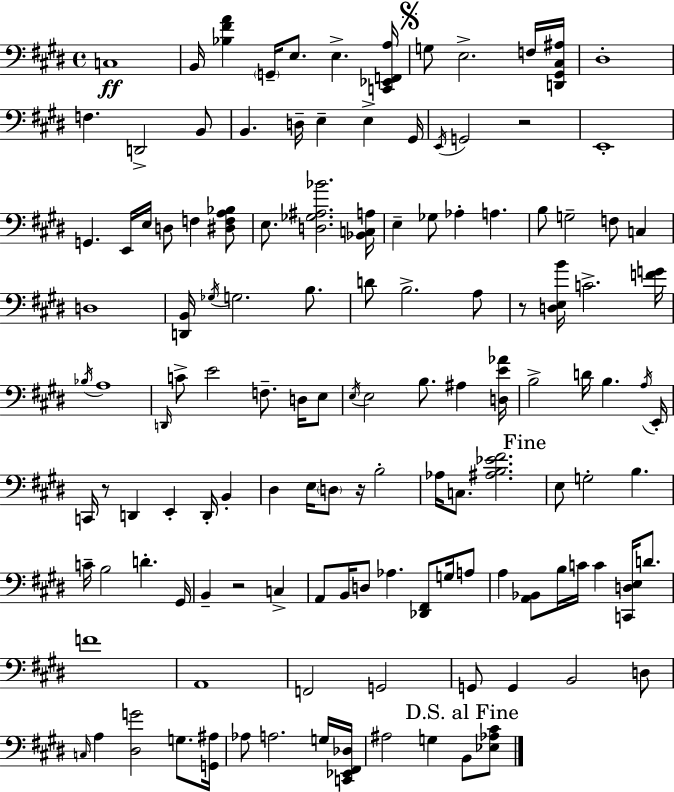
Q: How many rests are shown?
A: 5